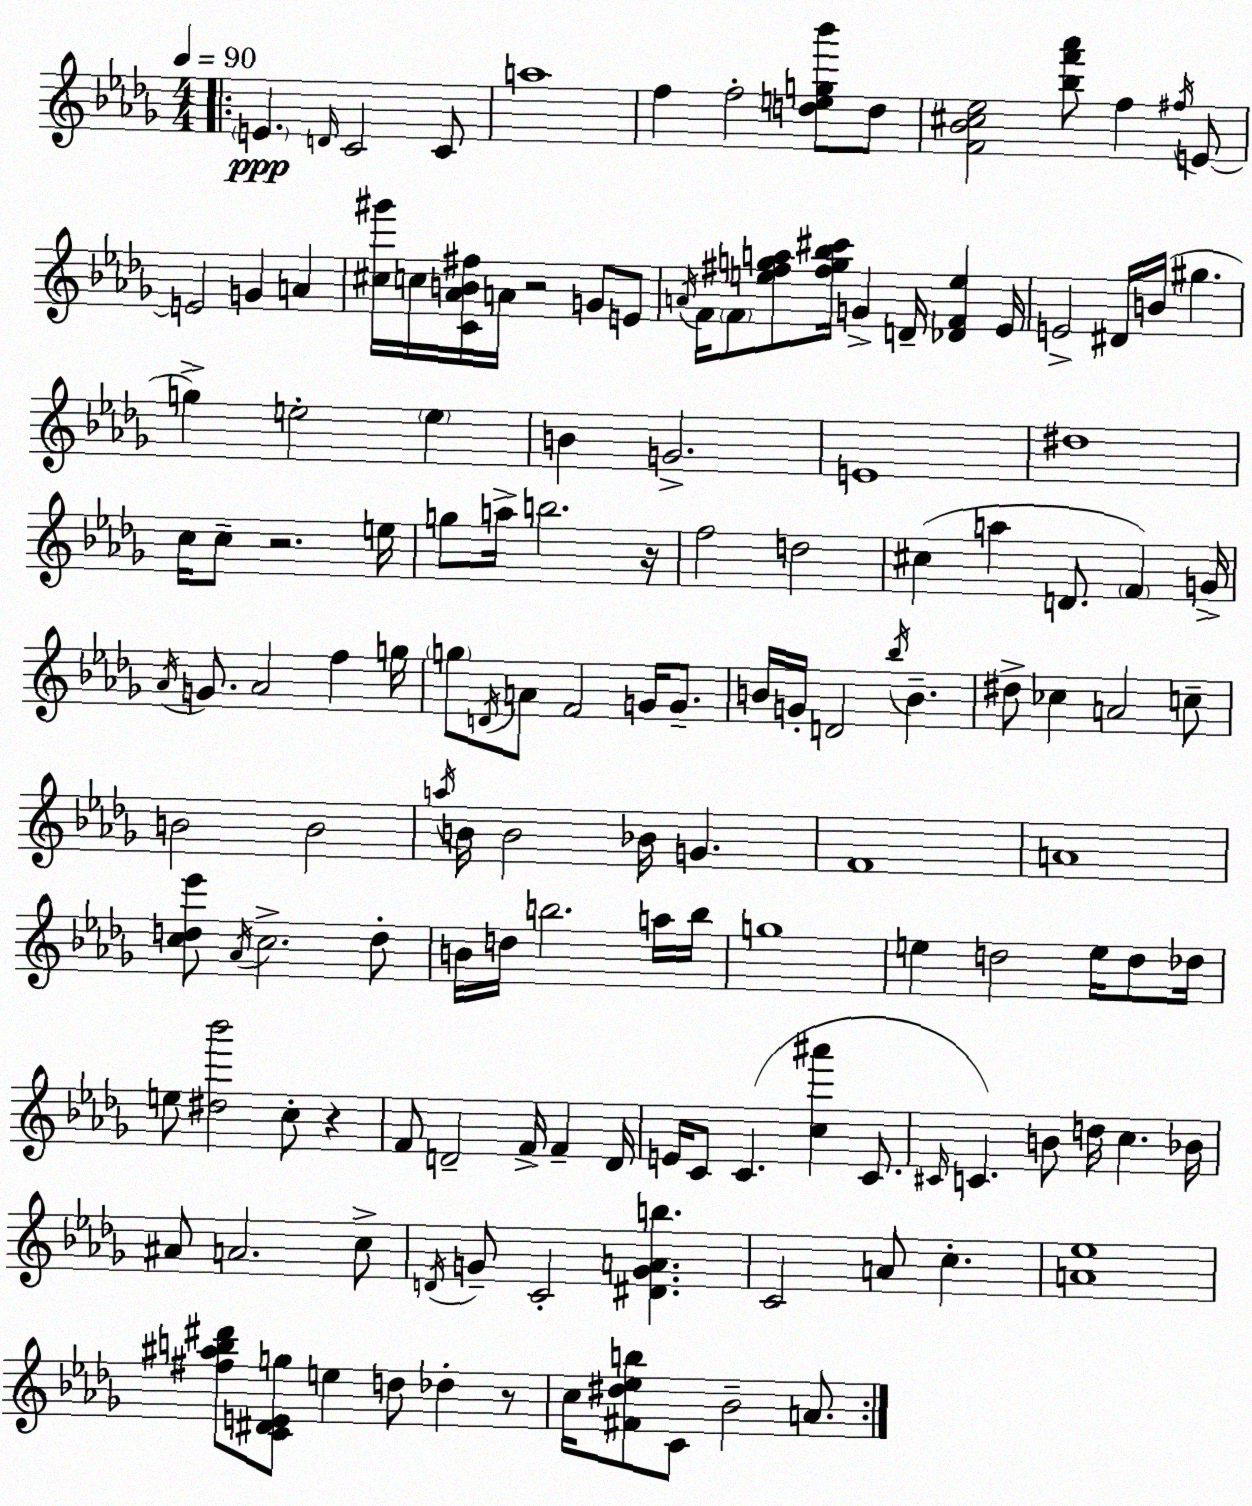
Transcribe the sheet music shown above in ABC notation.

X:1
T:
M:4/4
L:1/8
Q:1/4=90
K:Bbm
|: !ppp!=E3 {=D/2} C4 C | =a8 | f2 .f4 [=d=e=gb'] =d | [FB^ce]4 [bf'a'] f2 {/^f/2} =E- |
=E4 =G2 =A2 | [^c^g']/2 =c/2 [=CA=B^f]/2 =A/2 z4 =G =E | {/=A/2} F/2 F [=e^f=g=a] [^f=gb^c']/2 !accent!=G2 !tenuto!=D/2 [_D=F=e]2 _E/2 | !accent!=E4 ^D/2 (=B/2 ^g3 |
!accent!=g2) .=e4 =e2 | =B2 !accent!=G6 | =E8 | ^d8 |
c/2 !tenuto!c z6 =e/2 | =g !accent!=a/2 =b6 z/2 | f4 =d4 | (^c2 =a2 =D3/2 F2) !accent!=G/2 |
{/A/2} =G3/2 A4 f2 =g/2 | =g {/=D/2} =A F4 =G/2 !tenuto!=G3/2 | =B/2 .=G/2 =D4 {/_b/2} !tenuto!=B3 | !accent!^d _c2 =A4 !tenuto!=c |
=B4 =B4 | {/=a/2} =B/2 =B4 _B/2 =G3 | F8 | =A8 |
[c=de'] {/A/2} !accent!c6 .=d | =B/2 =d/2 =b6 =a/2 =b/2 | =g8 | =e2 =d4 =e/2 =d _d/2 |
=e [^db']4 .c z2 | F !tenuto!=D4 !accent!F/2 !tenuto!F2 =D/2 | =E/2 C (C3 [c^a']2 C3/2 | {^C/2} =C3) =B =d/2 =c3 _B/2 |
^A =A6 !accent!c | {/=D/2} !tenuto!=G .C4 [^D=G=A=b]3 | C4 =A .c3 | [=Ae]8 |
[^f^a=b^d'] [C^D=E=g] =e2 =d ._d2 z | c/2 [^F^de=b] C !tenuto!_B4 =A3/2 :|